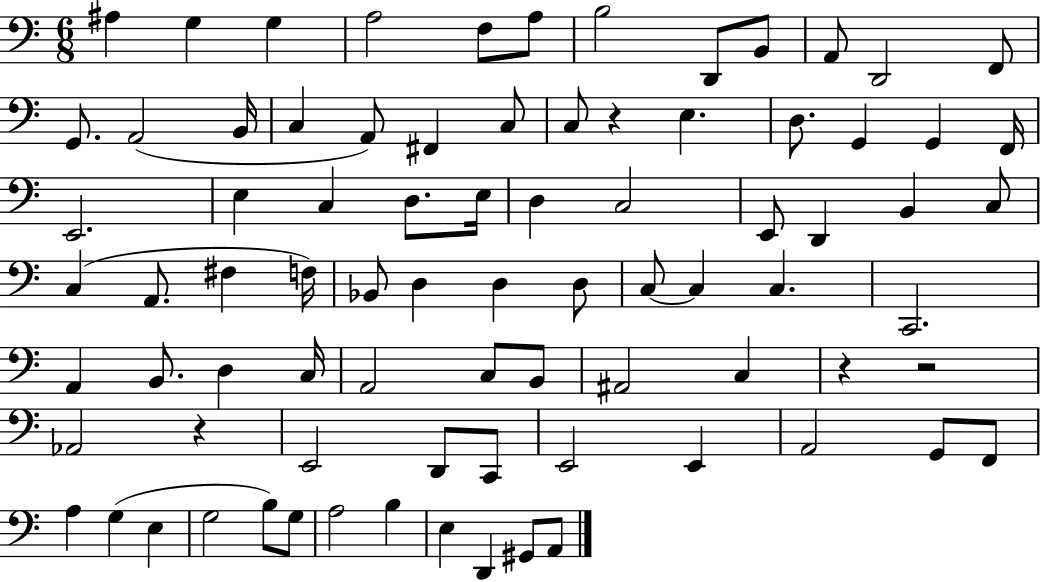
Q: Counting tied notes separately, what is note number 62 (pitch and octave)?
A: E2